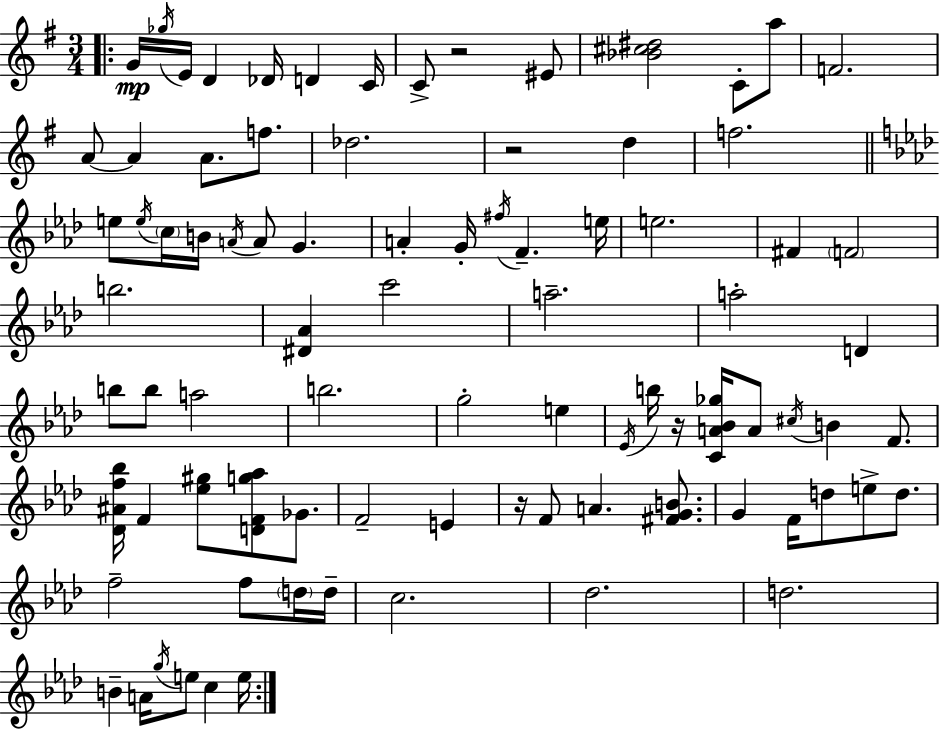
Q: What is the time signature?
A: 3/4